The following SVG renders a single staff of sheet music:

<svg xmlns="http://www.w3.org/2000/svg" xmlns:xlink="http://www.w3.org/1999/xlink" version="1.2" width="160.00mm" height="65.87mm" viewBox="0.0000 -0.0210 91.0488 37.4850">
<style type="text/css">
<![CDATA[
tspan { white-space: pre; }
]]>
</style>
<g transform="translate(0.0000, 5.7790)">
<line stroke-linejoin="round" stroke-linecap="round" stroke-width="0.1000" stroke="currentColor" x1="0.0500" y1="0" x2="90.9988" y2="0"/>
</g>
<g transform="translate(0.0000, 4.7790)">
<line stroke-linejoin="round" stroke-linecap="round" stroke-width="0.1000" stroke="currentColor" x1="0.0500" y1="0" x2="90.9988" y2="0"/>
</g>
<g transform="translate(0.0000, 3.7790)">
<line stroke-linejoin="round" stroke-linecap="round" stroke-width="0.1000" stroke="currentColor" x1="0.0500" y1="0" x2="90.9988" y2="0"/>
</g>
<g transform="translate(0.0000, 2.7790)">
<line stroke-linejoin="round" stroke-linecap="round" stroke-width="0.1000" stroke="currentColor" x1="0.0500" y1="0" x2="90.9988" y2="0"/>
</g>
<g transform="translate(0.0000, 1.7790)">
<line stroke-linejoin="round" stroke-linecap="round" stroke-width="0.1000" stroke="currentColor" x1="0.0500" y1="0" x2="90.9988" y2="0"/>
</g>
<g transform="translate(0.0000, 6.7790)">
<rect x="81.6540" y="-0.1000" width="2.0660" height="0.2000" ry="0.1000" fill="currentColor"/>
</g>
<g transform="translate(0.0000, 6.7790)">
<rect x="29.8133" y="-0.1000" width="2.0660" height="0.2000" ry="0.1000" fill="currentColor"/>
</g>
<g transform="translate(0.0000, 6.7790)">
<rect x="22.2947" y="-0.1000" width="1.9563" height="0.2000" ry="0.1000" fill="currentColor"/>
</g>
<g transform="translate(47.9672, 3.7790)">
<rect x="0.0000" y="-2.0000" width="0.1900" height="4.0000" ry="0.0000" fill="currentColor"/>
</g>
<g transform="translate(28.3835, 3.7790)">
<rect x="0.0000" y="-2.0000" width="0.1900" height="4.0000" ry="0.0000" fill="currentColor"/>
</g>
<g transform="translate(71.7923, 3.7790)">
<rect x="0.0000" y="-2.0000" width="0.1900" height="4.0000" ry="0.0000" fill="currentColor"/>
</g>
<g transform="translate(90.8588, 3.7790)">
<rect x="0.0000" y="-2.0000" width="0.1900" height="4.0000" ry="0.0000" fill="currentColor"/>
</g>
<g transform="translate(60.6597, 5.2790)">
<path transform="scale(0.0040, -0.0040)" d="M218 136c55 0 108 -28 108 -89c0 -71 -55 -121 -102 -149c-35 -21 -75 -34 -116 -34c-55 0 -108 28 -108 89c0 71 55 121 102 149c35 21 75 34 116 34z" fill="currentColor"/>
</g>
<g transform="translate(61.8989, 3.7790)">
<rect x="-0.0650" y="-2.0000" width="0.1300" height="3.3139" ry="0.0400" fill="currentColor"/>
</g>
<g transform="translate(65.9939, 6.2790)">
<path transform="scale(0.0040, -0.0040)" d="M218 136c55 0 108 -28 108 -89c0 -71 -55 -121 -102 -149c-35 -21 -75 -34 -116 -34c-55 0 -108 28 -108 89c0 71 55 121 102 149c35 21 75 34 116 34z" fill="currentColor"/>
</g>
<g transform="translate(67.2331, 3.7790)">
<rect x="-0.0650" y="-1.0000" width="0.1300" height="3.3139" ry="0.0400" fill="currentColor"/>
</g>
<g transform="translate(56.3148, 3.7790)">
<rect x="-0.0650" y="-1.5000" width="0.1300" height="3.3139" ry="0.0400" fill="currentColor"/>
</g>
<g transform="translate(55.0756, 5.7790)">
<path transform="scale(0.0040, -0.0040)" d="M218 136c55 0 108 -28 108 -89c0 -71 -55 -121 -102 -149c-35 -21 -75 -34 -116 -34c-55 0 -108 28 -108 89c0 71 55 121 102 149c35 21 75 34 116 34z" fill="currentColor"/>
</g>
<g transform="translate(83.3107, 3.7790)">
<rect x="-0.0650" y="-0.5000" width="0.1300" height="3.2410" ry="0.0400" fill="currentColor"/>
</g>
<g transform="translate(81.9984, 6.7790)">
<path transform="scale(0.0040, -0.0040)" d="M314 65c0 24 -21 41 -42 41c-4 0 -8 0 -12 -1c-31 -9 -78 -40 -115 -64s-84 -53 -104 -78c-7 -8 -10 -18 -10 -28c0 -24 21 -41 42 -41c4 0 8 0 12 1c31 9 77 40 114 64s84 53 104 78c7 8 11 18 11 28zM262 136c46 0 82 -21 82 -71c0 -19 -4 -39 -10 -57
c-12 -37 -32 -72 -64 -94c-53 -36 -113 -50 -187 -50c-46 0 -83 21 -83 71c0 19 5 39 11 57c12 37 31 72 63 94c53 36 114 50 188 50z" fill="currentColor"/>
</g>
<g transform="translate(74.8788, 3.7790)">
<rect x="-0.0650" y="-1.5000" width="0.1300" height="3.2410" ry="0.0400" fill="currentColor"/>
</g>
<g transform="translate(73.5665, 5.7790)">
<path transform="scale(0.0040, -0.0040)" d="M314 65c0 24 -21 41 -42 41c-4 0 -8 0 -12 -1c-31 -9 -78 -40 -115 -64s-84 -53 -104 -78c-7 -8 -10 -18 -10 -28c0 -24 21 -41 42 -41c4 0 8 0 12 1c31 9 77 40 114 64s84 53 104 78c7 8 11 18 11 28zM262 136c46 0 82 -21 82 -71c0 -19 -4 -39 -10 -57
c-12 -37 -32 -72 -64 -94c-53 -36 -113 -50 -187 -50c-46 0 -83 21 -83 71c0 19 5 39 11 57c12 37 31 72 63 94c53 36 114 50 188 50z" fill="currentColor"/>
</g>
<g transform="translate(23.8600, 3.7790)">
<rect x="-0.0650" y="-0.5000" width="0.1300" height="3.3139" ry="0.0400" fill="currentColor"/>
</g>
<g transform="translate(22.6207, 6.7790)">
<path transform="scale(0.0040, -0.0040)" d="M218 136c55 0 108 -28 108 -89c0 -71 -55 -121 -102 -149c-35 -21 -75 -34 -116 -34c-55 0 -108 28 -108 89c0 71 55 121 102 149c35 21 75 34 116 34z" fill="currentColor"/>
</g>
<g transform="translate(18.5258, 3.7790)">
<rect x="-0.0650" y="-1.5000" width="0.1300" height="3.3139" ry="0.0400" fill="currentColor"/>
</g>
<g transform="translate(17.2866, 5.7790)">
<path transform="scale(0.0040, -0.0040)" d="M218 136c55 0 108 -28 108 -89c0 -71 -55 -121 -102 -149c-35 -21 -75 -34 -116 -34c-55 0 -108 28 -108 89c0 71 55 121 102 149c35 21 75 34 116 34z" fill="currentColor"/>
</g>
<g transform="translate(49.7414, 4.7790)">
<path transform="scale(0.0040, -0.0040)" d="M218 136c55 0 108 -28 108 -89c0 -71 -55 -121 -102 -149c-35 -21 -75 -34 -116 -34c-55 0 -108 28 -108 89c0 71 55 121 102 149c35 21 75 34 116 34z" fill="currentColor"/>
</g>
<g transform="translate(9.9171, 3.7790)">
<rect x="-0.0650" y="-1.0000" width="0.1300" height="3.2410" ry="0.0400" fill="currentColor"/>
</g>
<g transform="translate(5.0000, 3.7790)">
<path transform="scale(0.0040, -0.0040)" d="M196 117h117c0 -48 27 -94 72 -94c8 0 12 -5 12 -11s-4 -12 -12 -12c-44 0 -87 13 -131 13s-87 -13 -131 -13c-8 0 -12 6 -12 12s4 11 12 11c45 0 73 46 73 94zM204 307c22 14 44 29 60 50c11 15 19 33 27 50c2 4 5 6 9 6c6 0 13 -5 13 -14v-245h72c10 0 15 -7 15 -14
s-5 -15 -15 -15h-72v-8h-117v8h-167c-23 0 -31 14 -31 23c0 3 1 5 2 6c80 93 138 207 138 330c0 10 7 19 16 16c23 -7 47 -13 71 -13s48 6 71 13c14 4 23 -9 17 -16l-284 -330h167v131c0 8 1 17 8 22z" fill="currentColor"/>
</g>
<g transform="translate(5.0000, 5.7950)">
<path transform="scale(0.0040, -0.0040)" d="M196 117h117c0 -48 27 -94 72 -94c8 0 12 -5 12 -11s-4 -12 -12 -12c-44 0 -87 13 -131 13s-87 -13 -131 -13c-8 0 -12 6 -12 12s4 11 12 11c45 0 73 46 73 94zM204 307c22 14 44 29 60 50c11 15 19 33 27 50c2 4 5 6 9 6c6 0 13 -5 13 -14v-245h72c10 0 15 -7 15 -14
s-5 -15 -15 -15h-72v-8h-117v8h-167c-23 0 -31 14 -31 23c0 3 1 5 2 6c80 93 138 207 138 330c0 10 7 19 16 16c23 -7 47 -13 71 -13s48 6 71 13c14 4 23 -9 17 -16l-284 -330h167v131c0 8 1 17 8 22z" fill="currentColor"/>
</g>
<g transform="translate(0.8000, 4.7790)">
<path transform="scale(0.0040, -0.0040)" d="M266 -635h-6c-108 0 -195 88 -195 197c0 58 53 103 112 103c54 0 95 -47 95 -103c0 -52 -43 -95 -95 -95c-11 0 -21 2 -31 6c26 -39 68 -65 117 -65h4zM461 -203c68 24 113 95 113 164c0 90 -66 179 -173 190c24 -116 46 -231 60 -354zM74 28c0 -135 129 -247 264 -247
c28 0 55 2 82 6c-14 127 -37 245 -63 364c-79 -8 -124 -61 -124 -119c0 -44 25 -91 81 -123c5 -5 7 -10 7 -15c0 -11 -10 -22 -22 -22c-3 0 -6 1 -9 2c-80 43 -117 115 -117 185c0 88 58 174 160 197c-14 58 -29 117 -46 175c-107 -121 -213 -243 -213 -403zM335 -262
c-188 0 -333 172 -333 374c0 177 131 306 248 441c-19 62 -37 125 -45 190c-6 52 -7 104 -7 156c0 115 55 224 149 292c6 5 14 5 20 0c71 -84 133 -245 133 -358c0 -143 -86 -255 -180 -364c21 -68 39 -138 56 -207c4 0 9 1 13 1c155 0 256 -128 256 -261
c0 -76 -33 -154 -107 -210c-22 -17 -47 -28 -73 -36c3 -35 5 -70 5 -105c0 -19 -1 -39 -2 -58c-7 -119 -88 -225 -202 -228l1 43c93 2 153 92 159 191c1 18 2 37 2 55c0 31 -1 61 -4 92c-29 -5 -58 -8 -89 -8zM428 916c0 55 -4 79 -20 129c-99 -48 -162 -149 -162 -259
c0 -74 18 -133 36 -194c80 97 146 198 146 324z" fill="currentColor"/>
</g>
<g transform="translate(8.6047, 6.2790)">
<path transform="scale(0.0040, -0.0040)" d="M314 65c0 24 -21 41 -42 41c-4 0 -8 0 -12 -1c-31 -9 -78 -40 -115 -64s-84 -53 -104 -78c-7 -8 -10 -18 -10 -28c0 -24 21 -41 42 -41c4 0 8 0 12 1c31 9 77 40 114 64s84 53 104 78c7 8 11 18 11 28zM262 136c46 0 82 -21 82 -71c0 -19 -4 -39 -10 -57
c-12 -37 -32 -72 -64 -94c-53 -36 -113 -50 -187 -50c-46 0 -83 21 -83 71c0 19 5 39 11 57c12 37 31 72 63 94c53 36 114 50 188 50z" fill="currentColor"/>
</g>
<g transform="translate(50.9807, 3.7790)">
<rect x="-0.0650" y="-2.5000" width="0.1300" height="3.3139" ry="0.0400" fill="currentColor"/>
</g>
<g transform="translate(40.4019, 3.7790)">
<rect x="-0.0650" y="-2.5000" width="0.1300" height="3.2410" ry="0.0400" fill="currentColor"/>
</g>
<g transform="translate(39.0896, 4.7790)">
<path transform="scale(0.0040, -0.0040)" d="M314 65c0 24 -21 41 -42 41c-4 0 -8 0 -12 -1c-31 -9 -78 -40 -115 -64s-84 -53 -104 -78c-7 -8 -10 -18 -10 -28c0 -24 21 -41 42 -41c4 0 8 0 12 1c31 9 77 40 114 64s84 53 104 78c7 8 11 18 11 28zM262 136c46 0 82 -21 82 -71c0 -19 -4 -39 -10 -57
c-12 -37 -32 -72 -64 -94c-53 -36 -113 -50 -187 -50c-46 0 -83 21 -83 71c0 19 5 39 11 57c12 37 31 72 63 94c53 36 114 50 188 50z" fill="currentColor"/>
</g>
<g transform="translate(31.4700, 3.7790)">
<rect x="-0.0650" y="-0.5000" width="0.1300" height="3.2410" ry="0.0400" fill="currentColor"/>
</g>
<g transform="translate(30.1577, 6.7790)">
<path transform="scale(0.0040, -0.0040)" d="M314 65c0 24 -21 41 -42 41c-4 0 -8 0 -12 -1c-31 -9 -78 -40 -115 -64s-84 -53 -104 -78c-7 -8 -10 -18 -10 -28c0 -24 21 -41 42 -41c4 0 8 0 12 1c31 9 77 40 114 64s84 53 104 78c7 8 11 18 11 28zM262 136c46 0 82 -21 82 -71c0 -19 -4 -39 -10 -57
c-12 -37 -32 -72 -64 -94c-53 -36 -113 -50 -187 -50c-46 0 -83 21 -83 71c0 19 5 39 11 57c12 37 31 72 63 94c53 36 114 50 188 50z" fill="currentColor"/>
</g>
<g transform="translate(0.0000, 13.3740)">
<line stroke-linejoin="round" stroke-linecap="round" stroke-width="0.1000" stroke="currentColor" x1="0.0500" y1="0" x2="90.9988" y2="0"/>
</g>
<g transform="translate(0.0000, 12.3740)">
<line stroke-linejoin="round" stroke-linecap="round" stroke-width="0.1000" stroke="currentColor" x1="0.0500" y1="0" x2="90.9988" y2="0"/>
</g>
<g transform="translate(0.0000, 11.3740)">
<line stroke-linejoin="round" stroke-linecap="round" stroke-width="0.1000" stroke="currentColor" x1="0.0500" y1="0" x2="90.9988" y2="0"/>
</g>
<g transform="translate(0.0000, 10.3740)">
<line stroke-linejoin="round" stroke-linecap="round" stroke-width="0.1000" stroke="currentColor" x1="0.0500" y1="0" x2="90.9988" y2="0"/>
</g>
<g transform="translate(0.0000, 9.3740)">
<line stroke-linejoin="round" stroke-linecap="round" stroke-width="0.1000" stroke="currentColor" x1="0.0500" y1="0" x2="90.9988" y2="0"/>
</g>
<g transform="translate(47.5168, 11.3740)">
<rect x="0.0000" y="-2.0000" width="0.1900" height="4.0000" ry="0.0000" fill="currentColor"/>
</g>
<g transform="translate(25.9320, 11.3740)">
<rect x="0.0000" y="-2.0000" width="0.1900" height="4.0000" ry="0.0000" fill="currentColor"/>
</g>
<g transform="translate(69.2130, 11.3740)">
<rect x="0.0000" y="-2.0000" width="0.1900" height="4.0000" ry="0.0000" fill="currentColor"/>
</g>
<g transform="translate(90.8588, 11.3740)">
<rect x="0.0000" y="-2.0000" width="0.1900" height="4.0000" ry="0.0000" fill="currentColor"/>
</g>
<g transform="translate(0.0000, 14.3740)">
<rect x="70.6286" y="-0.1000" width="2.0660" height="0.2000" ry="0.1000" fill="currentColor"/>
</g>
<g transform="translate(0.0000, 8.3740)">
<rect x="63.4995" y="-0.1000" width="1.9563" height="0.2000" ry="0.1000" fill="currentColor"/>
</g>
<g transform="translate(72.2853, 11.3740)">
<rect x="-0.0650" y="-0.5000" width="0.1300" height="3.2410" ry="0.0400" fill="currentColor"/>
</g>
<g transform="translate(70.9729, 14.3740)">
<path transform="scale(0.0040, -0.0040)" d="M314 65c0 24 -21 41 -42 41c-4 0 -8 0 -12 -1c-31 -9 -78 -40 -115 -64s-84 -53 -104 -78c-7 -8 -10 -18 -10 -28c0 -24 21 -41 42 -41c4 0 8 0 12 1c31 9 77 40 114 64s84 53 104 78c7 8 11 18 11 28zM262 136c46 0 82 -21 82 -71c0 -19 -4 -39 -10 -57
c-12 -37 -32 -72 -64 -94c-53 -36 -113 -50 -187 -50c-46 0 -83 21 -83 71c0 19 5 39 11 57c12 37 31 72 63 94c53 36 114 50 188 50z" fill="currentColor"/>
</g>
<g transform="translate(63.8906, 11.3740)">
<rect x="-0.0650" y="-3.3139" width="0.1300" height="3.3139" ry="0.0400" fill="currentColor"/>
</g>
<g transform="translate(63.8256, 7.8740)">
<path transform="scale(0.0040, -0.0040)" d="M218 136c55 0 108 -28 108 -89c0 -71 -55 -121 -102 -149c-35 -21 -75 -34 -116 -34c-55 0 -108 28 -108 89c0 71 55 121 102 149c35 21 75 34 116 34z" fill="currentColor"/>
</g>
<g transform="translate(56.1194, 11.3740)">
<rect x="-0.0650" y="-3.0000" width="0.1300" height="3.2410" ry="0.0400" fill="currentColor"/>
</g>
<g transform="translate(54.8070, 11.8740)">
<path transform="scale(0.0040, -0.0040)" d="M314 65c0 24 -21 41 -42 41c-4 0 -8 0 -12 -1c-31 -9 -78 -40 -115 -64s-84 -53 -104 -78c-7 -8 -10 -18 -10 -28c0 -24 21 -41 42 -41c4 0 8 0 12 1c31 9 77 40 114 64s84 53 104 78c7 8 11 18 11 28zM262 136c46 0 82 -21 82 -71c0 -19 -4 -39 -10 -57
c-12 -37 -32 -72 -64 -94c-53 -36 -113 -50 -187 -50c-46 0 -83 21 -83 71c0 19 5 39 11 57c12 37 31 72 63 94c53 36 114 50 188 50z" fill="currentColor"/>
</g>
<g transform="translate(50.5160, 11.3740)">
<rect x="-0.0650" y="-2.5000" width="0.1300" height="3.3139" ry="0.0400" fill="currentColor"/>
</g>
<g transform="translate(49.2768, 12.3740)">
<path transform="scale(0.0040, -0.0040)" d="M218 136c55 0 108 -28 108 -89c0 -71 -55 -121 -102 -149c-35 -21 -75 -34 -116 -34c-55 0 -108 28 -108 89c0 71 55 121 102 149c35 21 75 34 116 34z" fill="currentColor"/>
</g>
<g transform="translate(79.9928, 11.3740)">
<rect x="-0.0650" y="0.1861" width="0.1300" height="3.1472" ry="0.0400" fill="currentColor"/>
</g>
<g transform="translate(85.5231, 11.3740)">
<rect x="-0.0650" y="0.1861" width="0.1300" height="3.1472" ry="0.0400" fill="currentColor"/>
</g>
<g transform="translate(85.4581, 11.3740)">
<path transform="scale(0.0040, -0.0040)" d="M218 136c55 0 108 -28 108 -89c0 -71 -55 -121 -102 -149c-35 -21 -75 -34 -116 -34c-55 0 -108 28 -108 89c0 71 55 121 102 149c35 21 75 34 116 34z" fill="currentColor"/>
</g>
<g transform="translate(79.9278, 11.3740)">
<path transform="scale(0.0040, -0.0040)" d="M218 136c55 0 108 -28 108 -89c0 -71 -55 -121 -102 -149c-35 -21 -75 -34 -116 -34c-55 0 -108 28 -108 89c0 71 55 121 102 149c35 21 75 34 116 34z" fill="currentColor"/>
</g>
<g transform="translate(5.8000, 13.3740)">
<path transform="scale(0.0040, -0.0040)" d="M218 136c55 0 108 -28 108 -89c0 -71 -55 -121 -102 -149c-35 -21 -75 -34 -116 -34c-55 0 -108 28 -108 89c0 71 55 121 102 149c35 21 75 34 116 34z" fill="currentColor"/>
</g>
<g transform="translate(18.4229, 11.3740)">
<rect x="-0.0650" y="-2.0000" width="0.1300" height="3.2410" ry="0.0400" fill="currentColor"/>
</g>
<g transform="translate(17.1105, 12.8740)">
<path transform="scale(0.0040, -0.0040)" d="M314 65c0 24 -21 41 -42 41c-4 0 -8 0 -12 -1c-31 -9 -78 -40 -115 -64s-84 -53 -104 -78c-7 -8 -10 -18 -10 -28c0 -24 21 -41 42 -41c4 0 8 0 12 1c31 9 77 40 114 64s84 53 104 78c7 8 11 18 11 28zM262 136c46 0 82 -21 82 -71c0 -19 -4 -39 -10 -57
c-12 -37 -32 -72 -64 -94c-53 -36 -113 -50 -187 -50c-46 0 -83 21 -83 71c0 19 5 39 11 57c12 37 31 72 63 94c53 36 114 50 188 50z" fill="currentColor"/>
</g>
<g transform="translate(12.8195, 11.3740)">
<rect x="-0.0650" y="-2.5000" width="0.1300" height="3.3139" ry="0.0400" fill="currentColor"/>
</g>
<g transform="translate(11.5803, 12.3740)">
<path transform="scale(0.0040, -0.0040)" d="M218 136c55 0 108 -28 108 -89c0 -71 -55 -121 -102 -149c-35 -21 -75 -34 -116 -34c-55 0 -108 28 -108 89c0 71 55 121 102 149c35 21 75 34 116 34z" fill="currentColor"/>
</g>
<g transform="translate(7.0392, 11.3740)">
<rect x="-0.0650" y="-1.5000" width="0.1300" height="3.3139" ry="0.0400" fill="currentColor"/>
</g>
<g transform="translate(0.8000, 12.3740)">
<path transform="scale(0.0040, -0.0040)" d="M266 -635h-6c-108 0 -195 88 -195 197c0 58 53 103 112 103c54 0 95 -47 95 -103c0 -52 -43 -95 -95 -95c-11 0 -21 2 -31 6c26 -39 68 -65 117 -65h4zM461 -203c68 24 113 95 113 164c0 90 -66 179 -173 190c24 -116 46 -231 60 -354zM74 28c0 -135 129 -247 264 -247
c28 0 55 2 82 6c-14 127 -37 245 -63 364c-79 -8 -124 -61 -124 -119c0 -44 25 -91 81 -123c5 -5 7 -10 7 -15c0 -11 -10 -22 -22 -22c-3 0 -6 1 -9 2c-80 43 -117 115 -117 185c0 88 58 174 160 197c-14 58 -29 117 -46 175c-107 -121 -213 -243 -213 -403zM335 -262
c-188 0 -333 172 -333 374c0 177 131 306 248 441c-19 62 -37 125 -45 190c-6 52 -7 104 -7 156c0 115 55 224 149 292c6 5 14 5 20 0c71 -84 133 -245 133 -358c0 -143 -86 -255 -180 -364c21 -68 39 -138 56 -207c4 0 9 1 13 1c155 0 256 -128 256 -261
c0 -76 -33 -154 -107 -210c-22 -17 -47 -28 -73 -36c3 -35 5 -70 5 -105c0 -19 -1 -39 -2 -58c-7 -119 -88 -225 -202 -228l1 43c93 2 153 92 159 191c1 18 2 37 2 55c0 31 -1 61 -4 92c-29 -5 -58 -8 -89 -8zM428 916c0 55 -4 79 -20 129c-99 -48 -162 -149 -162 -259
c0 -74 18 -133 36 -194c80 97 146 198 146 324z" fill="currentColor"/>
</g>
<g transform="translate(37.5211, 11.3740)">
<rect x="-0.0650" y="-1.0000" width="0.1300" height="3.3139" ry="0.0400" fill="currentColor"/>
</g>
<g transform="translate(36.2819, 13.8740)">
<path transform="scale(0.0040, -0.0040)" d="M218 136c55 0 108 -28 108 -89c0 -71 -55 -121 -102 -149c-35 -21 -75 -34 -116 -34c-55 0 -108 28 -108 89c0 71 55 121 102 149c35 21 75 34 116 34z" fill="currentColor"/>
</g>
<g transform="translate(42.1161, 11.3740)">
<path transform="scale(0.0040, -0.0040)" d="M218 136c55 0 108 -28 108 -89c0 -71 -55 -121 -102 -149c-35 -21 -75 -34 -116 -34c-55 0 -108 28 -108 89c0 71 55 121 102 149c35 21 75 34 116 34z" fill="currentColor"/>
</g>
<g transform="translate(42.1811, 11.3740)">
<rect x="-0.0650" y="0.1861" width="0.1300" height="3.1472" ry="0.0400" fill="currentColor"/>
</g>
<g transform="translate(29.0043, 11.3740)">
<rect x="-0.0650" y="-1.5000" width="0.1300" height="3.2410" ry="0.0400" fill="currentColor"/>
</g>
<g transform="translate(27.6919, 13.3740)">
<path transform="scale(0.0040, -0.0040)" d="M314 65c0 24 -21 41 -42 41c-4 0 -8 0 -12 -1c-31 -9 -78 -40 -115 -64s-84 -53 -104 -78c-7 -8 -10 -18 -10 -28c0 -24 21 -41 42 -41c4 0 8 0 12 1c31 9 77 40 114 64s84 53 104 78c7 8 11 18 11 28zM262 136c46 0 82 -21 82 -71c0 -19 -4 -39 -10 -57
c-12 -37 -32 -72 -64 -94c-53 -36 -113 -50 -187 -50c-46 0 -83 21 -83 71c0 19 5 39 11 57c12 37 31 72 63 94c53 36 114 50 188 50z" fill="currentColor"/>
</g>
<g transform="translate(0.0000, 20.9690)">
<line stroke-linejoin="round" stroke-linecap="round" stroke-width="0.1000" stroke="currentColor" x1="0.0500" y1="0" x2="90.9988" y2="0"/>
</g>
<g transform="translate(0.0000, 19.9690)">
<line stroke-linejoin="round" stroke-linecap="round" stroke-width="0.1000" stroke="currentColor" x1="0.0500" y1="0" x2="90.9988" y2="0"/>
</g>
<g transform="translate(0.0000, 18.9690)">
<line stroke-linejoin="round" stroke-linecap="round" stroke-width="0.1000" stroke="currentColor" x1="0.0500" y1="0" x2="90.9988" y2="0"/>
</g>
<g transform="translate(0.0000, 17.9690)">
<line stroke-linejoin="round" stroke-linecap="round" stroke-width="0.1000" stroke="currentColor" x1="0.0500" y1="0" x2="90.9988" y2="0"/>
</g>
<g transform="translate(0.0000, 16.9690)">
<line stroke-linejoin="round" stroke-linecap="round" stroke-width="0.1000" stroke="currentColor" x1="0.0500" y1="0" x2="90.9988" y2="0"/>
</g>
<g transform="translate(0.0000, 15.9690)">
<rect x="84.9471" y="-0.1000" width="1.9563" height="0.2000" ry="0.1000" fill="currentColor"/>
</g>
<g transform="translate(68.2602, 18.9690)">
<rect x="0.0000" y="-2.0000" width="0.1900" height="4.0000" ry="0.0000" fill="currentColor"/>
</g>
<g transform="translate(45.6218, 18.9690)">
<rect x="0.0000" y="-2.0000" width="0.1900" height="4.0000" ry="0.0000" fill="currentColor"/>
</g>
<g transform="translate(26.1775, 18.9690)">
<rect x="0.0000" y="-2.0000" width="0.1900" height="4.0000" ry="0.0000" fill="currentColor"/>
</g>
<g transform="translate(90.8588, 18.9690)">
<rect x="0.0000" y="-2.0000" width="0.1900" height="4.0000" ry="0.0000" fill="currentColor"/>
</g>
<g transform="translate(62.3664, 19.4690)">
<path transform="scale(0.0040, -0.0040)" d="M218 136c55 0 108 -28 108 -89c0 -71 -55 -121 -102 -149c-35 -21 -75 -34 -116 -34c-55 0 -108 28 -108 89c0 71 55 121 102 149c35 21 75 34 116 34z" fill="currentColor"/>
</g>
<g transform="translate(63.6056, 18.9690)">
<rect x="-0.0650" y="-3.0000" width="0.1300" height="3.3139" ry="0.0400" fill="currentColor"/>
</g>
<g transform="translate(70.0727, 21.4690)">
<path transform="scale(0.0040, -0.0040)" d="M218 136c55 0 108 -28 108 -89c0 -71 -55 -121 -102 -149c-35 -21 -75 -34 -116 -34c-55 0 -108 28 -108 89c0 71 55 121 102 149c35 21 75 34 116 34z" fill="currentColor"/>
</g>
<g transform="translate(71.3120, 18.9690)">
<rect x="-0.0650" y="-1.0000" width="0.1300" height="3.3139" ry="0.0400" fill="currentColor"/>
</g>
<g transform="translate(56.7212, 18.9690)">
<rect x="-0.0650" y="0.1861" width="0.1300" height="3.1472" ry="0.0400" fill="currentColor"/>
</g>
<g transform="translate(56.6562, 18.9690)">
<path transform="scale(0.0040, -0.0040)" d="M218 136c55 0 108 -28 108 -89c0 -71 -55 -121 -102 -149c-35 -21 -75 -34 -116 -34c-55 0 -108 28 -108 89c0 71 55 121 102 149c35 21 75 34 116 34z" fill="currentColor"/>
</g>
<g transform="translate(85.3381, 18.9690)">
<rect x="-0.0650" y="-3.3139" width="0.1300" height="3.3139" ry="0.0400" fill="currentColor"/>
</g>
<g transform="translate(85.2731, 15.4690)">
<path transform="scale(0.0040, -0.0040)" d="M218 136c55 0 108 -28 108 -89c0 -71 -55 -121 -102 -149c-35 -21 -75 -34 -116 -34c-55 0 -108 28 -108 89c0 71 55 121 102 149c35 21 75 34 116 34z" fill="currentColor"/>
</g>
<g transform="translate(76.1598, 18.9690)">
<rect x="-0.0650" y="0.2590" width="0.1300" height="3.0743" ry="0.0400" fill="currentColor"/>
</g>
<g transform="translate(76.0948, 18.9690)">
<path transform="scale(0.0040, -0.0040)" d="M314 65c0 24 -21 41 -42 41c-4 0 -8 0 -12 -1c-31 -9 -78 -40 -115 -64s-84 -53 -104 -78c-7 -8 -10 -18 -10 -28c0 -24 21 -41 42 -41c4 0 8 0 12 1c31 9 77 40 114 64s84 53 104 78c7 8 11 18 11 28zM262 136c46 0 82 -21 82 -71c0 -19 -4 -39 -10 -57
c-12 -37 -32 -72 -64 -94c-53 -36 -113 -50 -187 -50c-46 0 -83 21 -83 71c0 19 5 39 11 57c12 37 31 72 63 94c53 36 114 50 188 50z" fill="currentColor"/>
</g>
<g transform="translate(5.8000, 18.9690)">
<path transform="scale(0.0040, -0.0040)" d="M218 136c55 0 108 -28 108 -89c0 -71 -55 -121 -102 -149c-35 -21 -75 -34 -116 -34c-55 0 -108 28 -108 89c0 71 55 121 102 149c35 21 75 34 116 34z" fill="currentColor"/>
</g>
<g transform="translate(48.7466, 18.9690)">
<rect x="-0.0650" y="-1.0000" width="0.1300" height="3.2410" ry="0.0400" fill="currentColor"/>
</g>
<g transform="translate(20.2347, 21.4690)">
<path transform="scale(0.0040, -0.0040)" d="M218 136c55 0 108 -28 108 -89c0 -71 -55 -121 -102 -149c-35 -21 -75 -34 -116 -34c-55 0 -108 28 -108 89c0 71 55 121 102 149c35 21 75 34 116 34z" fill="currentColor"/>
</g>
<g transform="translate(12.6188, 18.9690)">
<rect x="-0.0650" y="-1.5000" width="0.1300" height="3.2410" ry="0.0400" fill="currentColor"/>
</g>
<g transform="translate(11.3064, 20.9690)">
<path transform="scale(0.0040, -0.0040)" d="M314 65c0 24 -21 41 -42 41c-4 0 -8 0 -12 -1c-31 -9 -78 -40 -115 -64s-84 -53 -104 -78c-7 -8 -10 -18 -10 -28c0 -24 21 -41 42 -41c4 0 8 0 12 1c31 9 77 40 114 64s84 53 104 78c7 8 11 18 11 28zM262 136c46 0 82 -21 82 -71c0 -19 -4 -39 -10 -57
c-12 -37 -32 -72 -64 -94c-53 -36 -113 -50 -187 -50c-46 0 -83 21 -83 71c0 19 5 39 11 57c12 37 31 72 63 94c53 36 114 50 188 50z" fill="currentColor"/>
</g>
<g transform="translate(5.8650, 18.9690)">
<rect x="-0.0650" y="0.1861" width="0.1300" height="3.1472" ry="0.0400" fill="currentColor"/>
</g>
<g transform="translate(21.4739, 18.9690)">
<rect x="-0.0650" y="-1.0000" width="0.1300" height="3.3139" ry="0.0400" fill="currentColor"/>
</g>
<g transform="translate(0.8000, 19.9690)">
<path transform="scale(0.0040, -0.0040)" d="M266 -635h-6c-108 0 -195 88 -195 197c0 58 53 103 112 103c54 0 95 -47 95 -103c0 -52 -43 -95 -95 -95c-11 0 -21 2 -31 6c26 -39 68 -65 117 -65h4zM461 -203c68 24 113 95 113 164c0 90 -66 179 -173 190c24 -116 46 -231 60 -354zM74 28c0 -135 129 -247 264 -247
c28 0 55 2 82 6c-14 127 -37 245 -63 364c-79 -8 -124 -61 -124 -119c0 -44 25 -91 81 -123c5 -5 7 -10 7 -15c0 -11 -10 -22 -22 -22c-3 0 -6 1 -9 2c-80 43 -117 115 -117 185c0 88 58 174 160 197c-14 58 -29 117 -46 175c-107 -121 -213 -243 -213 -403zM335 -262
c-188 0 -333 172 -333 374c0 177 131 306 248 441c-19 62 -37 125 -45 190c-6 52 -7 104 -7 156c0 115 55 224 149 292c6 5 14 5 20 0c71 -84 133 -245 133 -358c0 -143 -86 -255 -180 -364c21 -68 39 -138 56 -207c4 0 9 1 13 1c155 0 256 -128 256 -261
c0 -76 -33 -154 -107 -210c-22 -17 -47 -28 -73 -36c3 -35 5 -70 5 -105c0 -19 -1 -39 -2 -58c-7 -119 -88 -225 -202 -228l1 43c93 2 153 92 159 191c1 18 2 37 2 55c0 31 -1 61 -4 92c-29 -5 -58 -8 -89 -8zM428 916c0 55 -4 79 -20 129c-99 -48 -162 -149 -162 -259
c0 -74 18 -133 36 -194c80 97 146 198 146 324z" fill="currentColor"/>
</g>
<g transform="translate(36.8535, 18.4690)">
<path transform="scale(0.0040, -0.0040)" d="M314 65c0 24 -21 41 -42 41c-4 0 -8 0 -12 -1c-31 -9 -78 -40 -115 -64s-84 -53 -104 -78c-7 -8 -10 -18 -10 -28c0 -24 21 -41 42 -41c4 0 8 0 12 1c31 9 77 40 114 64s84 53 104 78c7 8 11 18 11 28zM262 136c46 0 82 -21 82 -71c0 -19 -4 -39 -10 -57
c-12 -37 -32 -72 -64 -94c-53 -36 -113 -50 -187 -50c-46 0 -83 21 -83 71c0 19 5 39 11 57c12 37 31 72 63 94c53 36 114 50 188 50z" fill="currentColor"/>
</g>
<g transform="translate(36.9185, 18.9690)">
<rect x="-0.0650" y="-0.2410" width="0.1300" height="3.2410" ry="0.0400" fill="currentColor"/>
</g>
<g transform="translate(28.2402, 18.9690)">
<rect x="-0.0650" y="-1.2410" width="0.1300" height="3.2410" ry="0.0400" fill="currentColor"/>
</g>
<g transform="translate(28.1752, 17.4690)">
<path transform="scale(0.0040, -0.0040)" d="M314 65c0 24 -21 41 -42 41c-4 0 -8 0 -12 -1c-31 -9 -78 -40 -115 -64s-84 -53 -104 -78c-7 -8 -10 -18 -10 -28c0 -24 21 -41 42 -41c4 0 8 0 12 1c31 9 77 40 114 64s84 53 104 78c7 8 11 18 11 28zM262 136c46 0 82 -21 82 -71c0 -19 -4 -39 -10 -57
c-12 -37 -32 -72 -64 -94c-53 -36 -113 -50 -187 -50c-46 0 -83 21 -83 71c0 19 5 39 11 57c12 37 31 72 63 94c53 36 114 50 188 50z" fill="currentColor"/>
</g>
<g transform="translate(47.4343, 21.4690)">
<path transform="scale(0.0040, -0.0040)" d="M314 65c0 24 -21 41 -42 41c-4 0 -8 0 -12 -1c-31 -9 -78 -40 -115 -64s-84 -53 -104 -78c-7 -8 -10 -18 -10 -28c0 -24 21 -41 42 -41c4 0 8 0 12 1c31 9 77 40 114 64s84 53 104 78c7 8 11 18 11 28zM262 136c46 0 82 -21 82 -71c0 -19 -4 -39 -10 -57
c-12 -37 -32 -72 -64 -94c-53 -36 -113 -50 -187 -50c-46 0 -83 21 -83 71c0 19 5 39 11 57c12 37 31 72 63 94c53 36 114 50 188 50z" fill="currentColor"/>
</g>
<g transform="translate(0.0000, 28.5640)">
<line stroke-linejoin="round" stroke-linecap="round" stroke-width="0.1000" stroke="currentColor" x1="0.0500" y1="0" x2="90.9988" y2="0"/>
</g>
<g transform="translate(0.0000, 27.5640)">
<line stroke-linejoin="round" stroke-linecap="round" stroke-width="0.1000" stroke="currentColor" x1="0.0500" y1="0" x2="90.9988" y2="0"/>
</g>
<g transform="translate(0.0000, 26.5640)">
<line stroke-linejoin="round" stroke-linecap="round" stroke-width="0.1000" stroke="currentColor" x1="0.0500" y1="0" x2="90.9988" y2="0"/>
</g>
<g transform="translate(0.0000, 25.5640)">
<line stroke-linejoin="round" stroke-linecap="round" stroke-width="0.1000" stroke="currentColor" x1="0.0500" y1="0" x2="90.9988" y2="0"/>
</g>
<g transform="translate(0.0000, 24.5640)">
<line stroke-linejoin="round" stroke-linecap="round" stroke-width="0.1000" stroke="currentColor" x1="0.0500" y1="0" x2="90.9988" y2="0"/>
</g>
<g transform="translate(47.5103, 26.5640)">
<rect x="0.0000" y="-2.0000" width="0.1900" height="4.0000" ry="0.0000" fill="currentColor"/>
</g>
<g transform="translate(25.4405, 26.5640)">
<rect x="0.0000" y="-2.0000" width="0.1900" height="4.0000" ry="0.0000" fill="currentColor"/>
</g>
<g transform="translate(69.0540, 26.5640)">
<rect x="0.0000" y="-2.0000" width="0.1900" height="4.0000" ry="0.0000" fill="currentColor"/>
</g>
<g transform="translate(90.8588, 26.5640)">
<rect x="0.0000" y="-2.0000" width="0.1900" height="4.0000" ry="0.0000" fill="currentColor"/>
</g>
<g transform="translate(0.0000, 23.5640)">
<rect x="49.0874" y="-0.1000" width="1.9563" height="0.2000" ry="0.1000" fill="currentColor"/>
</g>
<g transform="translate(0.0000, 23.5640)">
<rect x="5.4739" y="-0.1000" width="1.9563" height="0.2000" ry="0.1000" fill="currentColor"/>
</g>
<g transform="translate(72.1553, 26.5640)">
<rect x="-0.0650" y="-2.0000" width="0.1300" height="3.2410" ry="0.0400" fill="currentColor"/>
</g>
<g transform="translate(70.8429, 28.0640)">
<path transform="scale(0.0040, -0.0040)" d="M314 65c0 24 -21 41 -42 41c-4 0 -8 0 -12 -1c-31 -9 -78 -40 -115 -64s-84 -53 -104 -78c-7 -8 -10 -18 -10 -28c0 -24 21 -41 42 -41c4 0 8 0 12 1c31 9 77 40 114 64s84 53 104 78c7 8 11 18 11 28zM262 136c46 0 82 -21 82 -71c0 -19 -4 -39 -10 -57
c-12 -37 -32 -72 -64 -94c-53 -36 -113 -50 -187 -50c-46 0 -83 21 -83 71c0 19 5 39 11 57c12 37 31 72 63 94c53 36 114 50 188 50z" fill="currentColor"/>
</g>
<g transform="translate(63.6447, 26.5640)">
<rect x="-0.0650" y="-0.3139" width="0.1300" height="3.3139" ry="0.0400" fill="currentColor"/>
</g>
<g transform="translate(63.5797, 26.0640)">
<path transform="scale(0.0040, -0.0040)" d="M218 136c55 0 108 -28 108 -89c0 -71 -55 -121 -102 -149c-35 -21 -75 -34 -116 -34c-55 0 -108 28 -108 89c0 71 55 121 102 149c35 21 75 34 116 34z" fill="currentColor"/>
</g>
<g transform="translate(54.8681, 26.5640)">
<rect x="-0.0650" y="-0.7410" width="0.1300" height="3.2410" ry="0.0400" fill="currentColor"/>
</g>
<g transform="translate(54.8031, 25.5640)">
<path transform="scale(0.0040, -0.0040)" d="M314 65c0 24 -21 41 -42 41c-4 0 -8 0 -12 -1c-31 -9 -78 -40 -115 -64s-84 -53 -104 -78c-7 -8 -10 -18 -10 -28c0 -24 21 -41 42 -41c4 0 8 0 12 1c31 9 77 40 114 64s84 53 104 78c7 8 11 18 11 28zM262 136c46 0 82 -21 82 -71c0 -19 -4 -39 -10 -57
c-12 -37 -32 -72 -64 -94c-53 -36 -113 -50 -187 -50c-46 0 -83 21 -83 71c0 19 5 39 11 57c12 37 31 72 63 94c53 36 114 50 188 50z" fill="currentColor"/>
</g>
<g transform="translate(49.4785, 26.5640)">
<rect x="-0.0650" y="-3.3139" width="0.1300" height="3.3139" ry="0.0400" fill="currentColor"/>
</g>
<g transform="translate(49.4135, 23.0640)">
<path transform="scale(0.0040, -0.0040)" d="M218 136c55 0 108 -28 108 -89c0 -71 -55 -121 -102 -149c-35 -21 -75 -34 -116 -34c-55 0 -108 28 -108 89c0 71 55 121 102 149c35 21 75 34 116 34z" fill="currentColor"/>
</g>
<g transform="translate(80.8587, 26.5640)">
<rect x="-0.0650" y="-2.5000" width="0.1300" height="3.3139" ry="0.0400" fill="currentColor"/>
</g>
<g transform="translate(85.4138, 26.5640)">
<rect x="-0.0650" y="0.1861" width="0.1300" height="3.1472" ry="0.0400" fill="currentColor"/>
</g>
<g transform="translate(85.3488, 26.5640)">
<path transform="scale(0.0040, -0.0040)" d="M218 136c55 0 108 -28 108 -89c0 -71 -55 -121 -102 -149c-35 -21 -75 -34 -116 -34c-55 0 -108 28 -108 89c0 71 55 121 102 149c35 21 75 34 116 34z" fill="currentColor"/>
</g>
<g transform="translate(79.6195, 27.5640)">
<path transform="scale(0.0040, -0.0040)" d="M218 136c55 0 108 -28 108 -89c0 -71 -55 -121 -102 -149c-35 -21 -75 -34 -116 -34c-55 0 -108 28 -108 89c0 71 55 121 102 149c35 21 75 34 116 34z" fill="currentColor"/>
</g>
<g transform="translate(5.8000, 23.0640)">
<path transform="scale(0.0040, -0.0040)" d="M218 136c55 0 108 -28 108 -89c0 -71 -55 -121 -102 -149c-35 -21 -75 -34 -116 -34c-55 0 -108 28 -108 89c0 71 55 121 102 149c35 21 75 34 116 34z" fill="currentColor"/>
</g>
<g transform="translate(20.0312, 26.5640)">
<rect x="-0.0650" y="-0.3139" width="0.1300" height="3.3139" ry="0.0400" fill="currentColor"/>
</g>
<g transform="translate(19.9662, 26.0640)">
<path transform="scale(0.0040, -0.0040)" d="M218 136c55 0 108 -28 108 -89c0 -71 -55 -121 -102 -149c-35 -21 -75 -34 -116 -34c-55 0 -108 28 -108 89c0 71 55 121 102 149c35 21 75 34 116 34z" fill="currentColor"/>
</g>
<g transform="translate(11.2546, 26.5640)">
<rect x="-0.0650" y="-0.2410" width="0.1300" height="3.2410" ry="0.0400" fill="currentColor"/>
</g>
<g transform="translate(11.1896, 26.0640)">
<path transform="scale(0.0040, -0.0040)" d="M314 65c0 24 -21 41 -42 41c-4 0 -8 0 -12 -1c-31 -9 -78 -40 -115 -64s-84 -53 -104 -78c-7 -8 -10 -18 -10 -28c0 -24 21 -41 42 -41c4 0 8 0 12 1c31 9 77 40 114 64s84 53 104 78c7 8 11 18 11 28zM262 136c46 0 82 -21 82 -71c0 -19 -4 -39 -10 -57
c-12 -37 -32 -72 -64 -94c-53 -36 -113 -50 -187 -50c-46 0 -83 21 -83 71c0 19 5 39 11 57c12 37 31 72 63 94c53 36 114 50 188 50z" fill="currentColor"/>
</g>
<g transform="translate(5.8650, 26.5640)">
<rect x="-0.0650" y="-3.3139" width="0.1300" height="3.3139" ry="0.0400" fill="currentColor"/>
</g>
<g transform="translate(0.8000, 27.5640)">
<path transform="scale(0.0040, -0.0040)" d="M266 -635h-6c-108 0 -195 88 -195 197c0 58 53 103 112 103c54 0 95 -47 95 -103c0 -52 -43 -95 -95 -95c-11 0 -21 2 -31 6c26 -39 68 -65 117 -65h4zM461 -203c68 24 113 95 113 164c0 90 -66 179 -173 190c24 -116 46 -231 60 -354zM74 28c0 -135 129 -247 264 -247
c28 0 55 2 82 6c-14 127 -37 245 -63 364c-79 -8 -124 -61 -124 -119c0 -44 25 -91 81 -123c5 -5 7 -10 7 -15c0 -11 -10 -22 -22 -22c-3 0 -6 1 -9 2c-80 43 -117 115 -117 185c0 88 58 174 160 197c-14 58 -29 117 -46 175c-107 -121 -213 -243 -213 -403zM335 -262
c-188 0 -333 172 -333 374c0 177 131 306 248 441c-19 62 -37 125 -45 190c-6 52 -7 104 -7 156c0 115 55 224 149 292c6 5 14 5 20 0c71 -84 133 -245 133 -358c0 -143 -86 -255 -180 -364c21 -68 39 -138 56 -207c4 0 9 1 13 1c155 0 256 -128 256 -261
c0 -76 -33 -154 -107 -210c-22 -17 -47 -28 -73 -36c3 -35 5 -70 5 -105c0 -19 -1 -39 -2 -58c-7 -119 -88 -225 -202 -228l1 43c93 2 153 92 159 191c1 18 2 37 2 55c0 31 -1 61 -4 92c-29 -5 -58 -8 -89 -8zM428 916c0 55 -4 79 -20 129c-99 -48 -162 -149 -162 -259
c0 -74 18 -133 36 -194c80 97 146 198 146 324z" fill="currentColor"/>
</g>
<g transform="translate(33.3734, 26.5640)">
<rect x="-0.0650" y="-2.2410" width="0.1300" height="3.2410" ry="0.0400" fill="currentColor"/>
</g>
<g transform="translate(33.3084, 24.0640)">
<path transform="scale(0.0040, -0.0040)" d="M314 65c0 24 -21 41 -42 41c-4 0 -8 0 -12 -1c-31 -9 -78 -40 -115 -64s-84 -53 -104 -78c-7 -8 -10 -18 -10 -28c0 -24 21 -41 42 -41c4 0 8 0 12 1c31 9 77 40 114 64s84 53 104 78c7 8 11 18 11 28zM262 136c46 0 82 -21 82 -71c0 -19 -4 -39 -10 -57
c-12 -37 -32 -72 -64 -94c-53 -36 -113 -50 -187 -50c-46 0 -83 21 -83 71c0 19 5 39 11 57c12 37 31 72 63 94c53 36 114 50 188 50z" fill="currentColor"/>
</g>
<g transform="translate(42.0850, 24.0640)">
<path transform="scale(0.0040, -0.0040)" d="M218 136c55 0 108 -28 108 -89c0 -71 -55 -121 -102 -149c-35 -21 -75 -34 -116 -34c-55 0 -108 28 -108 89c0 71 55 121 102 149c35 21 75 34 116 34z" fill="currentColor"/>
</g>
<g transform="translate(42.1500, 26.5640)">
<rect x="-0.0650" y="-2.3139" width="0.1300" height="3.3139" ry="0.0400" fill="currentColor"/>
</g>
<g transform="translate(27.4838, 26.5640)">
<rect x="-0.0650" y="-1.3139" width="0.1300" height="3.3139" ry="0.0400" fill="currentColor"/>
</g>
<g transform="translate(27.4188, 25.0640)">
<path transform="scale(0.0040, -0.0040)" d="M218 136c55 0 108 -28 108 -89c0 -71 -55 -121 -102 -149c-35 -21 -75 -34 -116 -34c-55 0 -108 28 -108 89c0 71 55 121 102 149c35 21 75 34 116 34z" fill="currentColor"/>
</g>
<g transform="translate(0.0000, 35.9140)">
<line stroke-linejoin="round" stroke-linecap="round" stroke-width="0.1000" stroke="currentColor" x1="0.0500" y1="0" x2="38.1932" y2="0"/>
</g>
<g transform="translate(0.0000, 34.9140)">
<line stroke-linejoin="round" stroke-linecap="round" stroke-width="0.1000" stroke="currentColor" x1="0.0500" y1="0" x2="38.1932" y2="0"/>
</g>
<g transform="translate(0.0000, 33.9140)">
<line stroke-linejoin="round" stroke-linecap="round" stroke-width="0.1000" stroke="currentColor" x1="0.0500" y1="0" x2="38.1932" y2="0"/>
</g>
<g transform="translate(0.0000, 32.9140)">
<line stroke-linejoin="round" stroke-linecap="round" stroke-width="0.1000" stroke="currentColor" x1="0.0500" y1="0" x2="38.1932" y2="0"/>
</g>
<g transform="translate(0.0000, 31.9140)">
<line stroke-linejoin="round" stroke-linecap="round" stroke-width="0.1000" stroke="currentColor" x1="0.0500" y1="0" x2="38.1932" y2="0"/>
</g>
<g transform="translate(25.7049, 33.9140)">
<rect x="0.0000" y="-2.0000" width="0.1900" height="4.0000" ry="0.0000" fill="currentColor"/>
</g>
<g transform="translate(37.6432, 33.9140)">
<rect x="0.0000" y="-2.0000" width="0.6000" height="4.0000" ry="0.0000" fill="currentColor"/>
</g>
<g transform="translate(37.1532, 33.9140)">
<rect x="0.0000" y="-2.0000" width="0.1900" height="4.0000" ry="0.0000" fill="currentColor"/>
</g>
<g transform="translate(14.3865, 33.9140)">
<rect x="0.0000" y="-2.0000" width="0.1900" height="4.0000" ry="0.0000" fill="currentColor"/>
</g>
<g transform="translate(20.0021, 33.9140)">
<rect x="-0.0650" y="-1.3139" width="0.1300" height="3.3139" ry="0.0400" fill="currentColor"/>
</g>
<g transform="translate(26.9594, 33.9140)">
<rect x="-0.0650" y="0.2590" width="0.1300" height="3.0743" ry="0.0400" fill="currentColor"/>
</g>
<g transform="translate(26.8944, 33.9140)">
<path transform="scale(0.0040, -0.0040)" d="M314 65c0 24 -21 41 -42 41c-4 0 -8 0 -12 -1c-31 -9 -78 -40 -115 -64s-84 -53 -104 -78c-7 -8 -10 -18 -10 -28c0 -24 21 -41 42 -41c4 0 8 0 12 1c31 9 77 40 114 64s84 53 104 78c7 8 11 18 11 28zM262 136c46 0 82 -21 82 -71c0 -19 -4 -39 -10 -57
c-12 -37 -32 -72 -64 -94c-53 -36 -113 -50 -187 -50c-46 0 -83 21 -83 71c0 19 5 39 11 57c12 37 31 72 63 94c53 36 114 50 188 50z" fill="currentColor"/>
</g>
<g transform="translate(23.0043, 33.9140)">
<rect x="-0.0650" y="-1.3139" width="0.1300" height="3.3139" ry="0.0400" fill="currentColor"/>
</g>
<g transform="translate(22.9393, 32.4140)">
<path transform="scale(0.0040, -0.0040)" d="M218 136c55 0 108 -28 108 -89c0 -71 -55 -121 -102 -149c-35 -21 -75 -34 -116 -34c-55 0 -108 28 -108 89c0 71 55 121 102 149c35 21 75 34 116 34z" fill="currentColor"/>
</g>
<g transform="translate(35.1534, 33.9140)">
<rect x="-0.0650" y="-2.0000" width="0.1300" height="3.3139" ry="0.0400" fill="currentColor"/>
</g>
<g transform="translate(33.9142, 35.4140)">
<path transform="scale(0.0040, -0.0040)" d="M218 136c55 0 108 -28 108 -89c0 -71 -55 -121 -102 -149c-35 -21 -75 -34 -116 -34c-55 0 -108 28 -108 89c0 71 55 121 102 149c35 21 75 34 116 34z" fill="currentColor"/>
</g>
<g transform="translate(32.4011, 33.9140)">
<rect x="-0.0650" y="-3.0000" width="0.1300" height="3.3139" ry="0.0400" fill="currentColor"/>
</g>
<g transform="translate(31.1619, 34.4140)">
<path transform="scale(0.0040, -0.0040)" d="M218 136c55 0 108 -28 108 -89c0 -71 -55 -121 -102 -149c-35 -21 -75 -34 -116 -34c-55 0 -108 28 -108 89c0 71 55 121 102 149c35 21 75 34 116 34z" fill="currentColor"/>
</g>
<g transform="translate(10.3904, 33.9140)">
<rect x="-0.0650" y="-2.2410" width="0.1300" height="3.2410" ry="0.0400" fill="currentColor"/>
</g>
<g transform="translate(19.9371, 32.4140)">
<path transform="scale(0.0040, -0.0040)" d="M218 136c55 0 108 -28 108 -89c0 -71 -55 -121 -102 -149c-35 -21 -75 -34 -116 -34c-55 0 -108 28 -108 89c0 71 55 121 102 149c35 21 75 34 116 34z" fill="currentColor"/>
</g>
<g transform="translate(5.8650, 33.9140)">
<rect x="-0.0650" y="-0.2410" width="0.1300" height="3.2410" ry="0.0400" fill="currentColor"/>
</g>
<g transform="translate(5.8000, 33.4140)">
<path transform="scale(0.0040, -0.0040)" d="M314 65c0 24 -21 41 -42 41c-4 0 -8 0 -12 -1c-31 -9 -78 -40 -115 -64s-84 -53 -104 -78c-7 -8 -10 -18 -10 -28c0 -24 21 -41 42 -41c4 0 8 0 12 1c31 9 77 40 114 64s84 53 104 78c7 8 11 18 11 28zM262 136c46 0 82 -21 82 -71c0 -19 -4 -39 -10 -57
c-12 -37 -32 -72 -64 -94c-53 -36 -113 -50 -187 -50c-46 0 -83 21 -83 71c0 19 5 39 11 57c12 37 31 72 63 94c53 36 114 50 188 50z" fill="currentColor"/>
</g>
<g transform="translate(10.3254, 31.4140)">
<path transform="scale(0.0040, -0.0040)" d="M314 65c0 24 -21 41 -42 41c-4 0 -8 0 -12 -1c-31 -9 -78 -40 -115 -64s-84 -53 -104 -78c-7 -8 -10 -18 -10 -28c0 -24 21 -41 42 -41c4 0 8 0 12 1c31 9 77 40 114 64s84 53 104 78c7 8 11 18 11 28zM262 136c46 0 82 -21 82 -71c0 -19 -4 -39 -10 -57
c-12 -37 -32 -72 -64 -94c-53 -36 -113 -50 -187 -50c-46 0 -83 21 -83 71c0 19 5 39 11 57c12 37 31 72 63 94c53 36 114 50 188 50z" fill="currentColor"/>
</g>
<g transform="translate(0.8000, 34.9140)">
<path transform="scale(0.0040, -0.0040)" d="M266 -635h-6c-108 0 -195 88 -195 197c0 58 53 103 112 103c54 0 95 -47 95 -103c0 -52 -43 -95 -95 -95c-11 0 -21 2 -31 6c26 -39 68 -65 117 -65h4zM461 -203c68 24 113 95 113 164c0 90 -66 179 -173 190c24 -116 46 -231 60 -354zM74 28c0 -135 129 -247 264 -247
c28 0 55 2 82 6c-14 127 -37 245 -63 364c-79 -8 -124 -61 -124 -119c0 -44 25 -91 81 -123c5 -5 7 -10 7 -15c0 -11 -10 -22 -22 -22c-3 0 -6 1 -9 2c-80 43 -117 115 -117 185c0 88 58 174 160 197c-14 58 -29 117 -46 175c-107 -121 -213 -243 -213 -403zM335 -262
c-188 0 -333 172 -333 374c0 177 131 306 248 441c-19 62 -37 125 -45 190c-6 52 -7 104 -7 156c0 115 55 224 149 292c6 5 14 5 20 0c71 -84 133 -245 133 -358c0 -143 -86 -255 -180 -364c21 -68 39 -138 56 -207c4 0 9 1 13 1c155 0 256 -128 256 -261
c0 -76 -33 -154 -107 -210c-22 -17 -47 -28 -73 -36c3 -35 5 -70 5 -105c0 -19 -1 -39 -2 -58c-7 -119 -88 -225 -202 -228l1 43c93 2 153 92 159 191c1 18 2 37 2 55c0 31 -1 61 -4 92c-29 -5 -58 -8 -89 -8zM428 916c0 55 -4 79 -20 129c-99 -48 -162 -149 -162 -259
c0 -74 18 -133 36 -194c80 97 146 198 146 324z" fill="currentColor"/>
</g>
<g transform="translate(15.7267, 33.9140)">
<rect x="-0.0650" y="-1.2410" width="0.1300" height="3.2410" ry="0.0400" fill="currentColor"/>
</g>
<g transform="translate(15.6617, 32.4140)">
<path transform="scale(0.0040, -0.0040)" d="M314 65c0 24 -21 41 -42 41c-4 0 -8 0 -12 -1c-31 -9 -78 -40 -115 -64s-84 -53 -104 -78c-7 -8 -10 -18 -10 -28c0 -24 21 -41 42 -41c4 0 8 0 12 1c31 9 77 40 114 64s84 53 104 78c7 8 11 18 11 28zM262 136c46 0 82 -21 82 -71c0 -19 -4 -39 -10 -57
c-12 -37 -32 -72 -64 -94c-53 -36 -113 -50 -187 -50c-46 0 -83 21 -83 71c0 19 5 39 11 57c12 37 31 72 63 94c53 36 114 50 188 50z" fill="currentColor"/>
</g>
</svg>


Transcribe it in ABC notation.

X:1
T:
M:4/4
L:1/8
K:C
D4 E2 C2 | C4 G4 | G2 E2 F2 D2 | E4 C4 |
E2 G2 F4 | E4 D2 B2 | G2 A4 b2 | C4 B2 B2 |
B2 E4 D2 | e4 c4 | D4 B2 A2 | D2 B4 b2 |
b2 c4 c2 | e2 g4 g2 | b2 d4 c2 | F4 G2 B2 |
c4 g4 | e4 e2 e2 | B4 A2 F2 |]